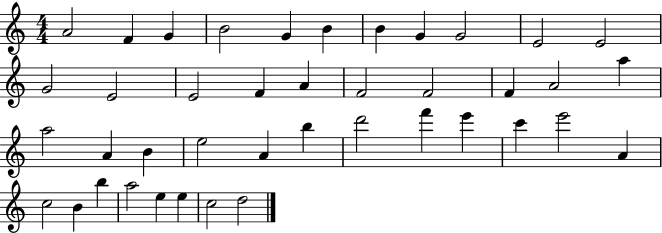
{
  \clef treble
  \numericTimeSignature
  \time 4/4
  \key c \major
  a'2 f'4 g'4 | b'2 g'4 b'4 | b'4 g'4 g'2 | e'2 e'2 | \break g'2 e'2 | e'2 f'4 a'4 | f'2 f'2 | f'4 a'2 a''4 | \break a''2 a'4 b'4 | e''2 a'4 b''4 | d'''2 f'''4 e'''4 | c'''4 e'''2 a'4 | \break c''2 b'4 b''4 | a''2 e''4 e''4 | c''2 d''2 | \bar "|."
}